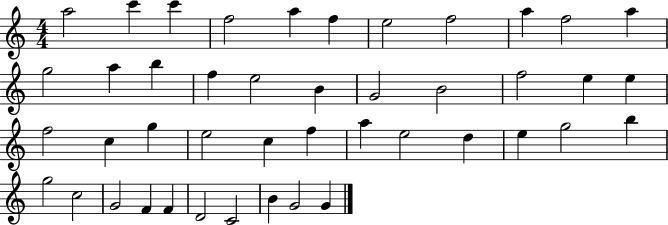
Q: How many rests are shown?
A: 0